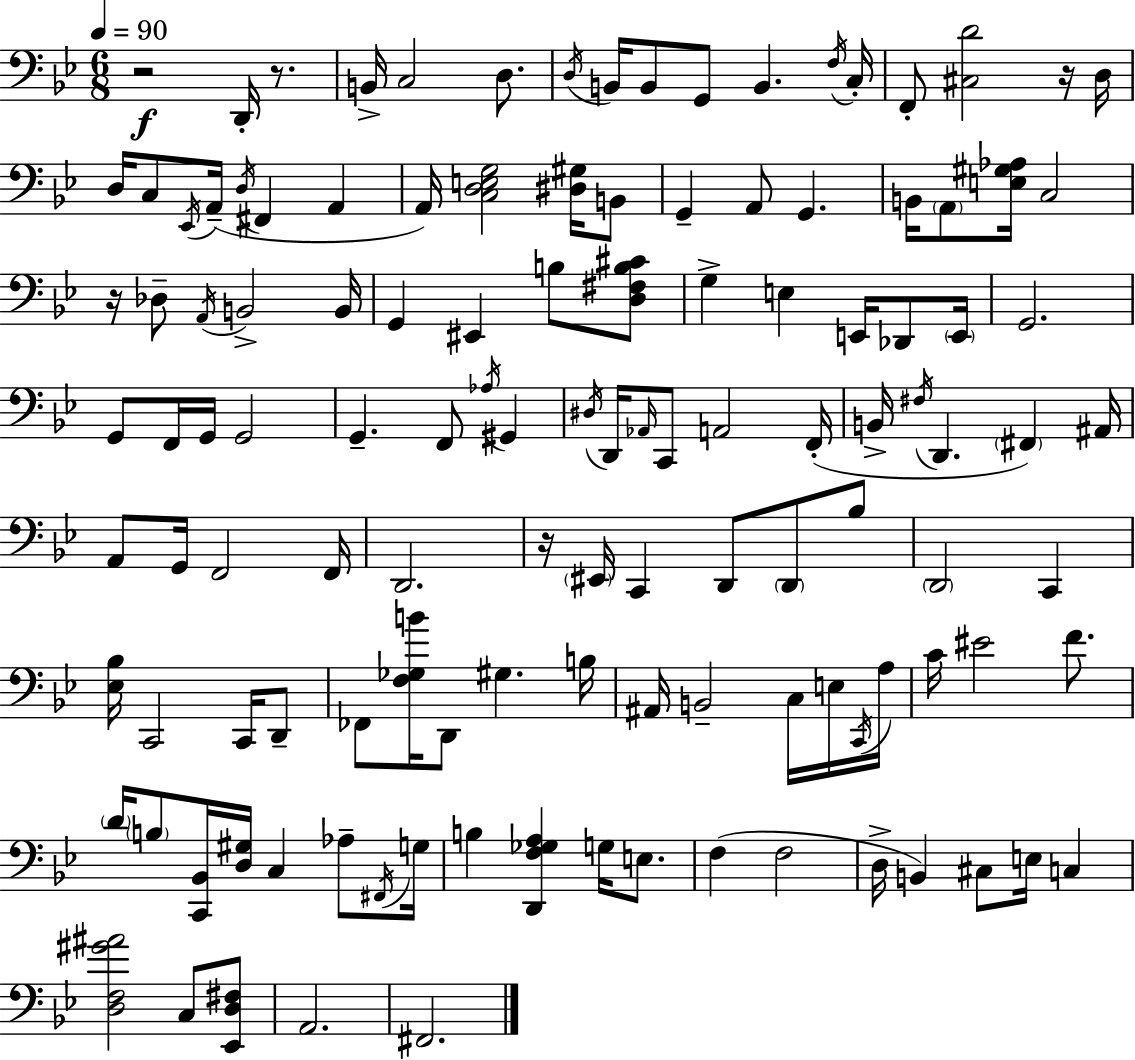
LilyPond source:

{
  \clef bass
  \numericTimeSignature
  \time 6/8
  \key bes \major
  \tempo 4 = 90
  r2\f d,16-. r8. | b,16-> c2 d8. | \acciaccatura { d16 } b,16 b,8 g,8 b,4. \acciaccatura { f16 } c16-. | f,8-. <cis d'>2 r16 d16 | \break d16 c8 \acciaccatura { ees,16 }( a,16-- \acciaccatura { d16 } fis,4 a,4 | a,16) <c d e g>2 <dis gis>16 b,8 | g,4-- a,8 g,4. | b,16 \parenthesize a,8 <e gis aes>16 c2 | \break r16 des8-- \acciaccatura { a,16 } b,2-> b,16 | g,4 eis,4 b8 <d fis b cis'>8 | g4-> e4 e,16 des,8 \parenthesize e,16 | g,2. | \break g,8 f,16 g,16 g,2 | g,4.-- f,8 \acciaccatura { aes16 } gis,4 | \acciaccatura { dis16 } d,16 \grace { aes,16 } c,8 a,2 f,16-.( | b,16-> \acciaccatura { fis16 } d,4. \parenthesize fis,4) ais,16 | \break a,8 g,16 f,2 f,16 | d,2. | r16 \parenthesize eis,16 c,4 d,8 \parenthesize d,8 bes8 | \parenthesize d,2 c,4 | \break <ees bes>16 c,2 c,16 d,8-- | fes,8 <f ges b'>16 d,8 gis4. b16 | ais,16 b,2-- c16 e16 \acciaccatura { c,16 } a16 | c'16 eis'2 f'8. | \break \parenthesize d'16 \parenthesize b8 <c, bes,>16 <d gis>16 c4 aes8-- \acciaccatura { fis,16 } g16 | b4 <d, f ges a>4 g16 e8. | f4( f2 | d16-> b,4) cis8 e16 c4 | \break <d f gis' ais'>2 c8 <ees, d fis>8 | a,2. | fis,2. | \bar "|."
}